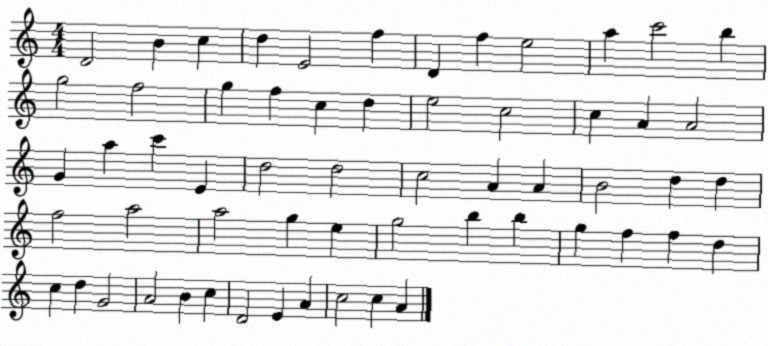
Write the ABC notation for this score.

X:1
T:
M:4/4
L:1/8
K:C
D4 B2 c2 | d2 E4 f2 | D2 f2 e4 | a2 c'4 b2 |
g4 f4 | g2 f2 c2 d2 | e4 c4 | c2 A2 A4 |
G2 a2 c'2 E2 | d4 d4 | c4 A2 A2 | B4 d2 d2 |
f4 a4 | a4 g2 e2 | g4 b2 b2 | g2 f2 f2 d2 |
c2 d2 G4 | A4 B2 c2 | D4 E2 A2 | c4 c2 A2 |]